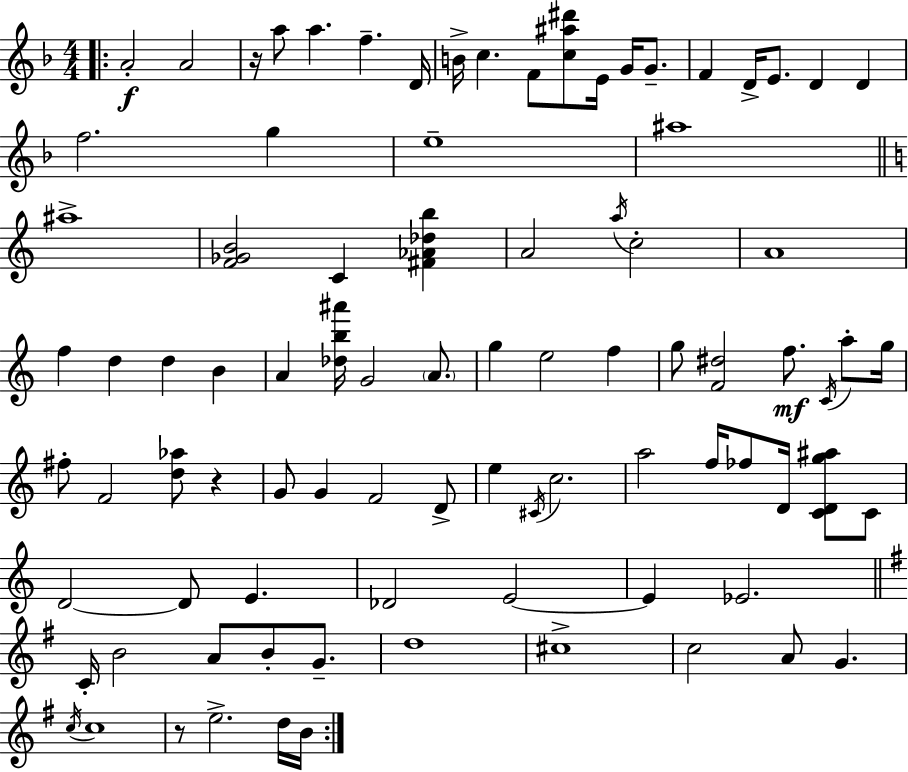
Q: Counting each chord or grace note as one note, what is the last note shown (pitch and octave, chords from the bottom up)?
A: B4